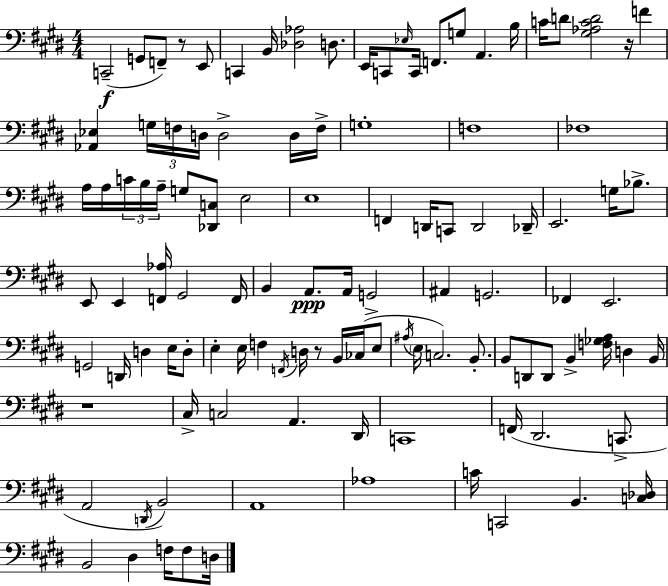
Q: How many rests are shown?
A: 4